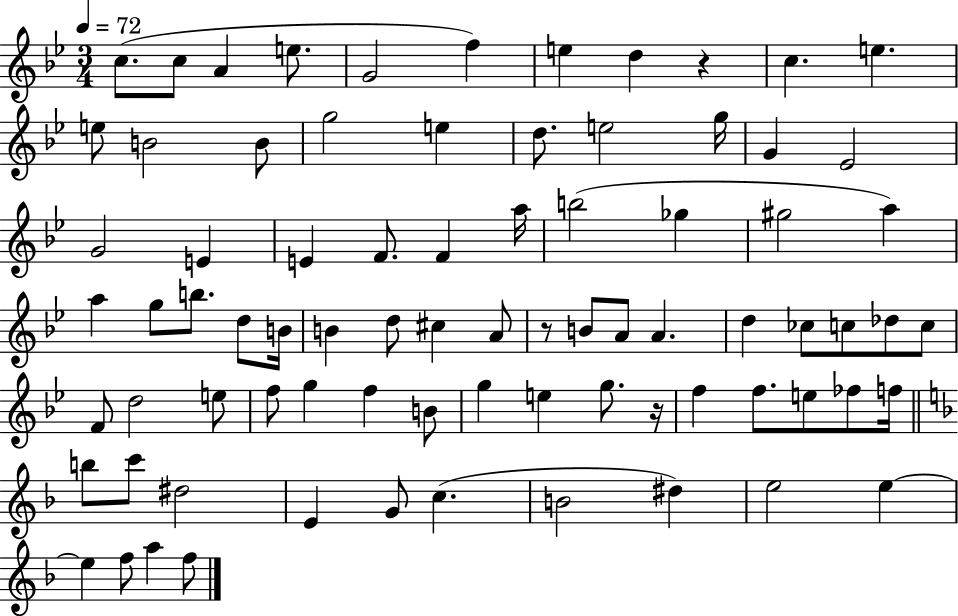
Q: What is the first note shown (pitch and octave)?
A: C5